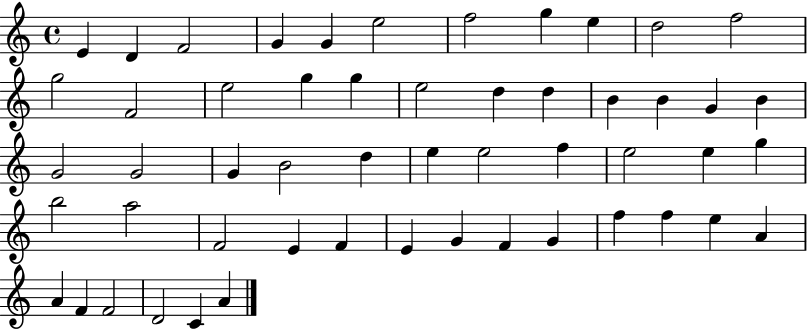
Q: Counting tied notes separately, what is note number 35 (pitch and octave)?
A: B5